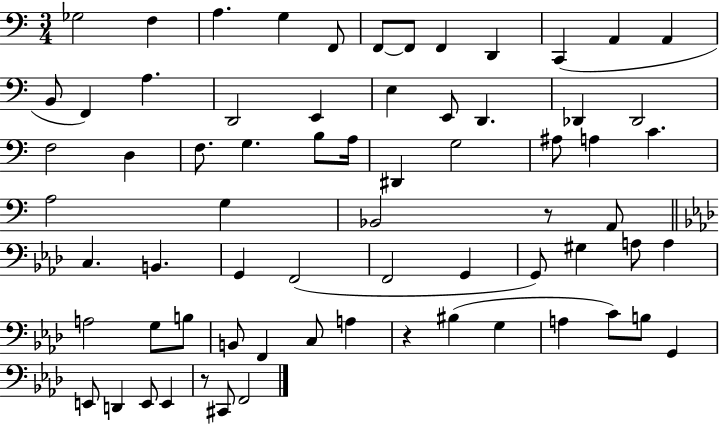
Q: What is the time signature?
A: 3/4